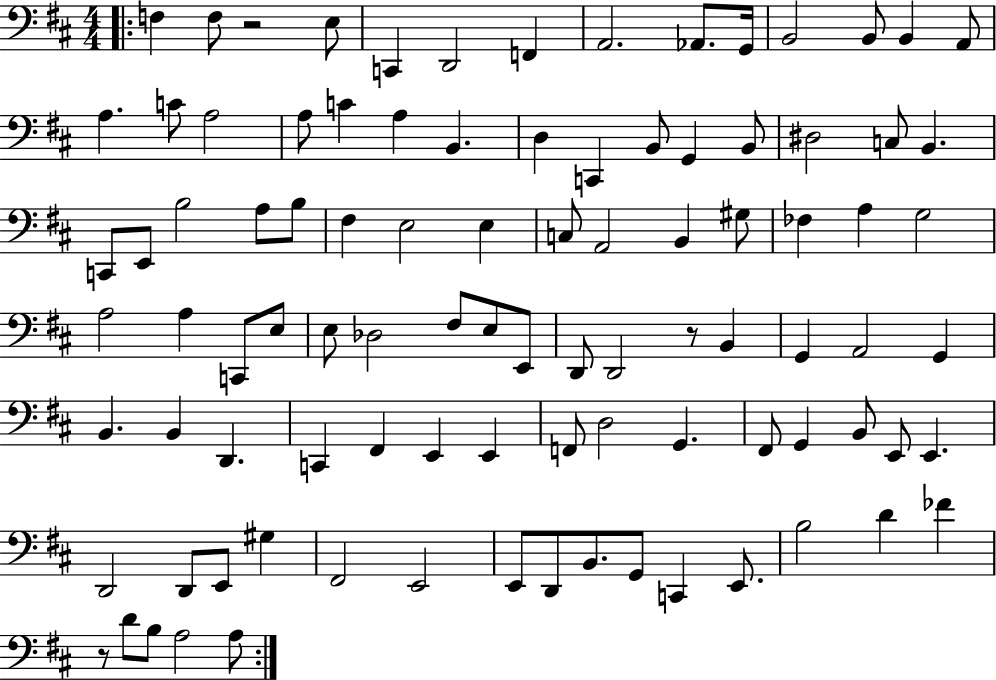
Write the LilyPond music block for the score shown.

{
  \clef bass
  \numericTimeSignature
  \time 4/4
  \key d \major
  \repeat volta 2 { \bar ".|:" f4 f8 r2 e8 | c,4 d,2 f,4 | a,2. aes,8. g,16 | b,2 b,8 b,4 a,8 | \break a4. c'8 a2 | a8 c'4 a4 b,4. | d4 c,4 b,8 g,4 b,8 | dis2 c8 b,4. | \break c,8 e,8 b2 a8 b8 | fis4 e2 e4 | c8 a,2 b,4 gis8 | fes4 a4 g2 | \break a2 a4 c,8 e8 | e8 des2 fis8 e8 e,8 | d,8 d,2 r8 b,4 | g,4 a,2 g,4 | \break b,4. b,4 d,4. | c,4 fis,4 e,4 e,4 | f,8 d2 g,4. | fis,8 g,4 b,8 e,8 e,4. | \break d,2 d,8 e,8 gis4 | fis,2 e,2 | e,8 d,8 b,8. g,8 c,4 e,8. | b2 d'4 fes'4 | \break r8 d'8 b8 a2 a8 | }
}